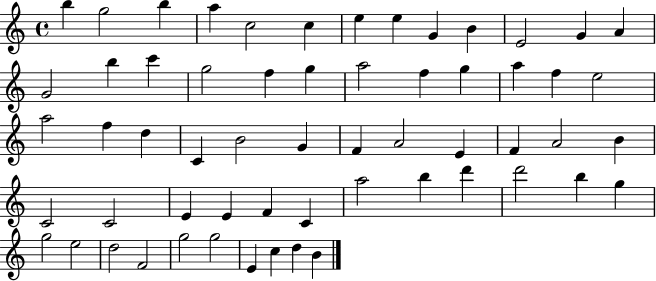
B5/q G5/h B5/q A5/q C5/h C5/q E5/q E5/q G4/q B4/q E4/h G4/q A4/q G4/h B5/q C6/q G5/h F5/q G5/q A5/h F5/q G5/q A5/q F5/q E5/h A5/h F5/q D5/q C4/q B4/h G4/q F4/q A4/h E4/q F4/q A4/h B4/q C4/h C4/h E4/q E4/q F4/q C4/q A5/h B5/q D6/q D6/h B5/q G5/q G5/h E5/h D5/h F4/h G5/h G5/h E4/q C5/q D5/q B4/q